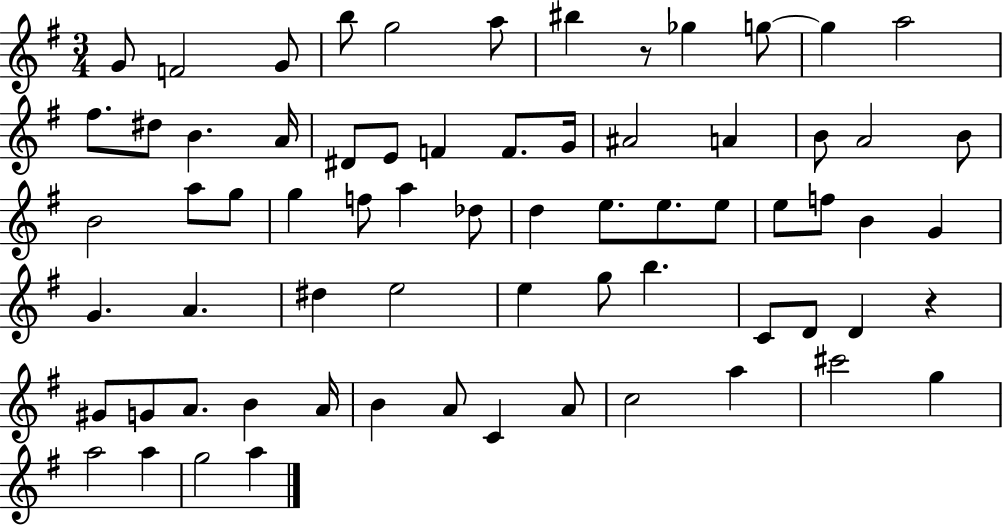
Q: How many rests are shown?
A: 2